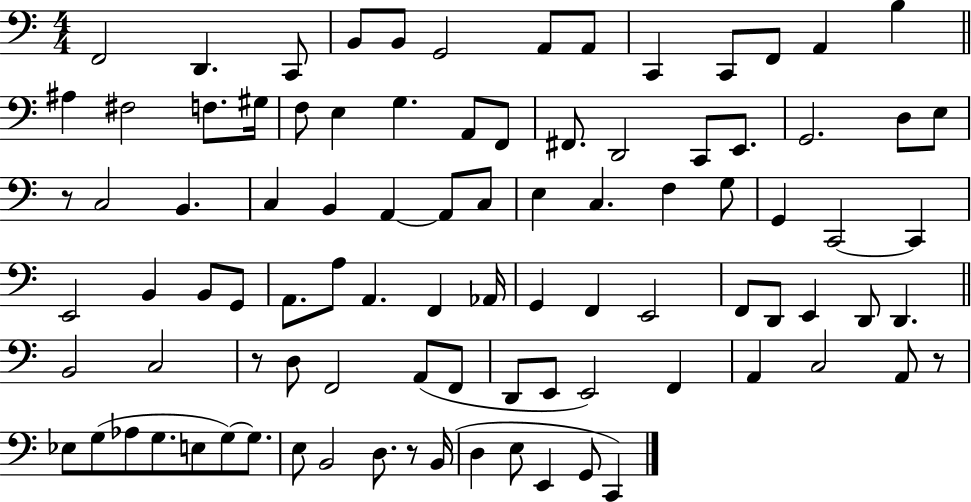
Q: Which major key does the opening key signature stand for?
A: C major